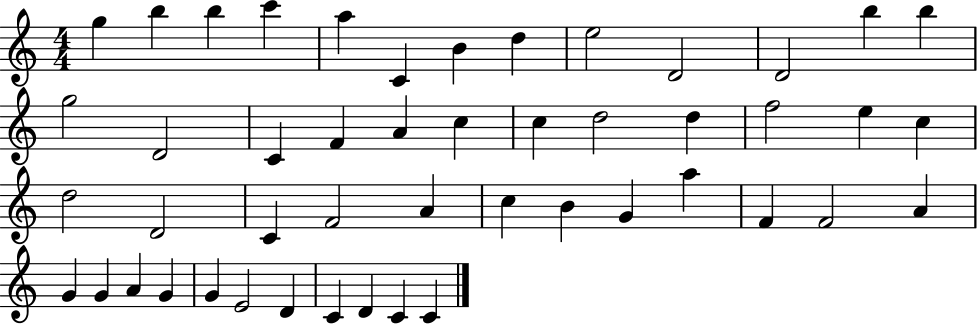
{
  \clef treble
  \numericTimeSignature
  \time 4/4
  \key c \major
  g''4 b''4 b''4 c'''4 | a''4 c'4 b'4 d''4 | e''2 d'2 | d'2 b''4 b''4 | \break g''2 d'2 | c'4 f'4 a'4 c''4 | c''4 d''2 d''4 | f''2 e''4 c''4 | \break d''2 d'2 | c'4 f'2 a'4 | c''4 b'4 g'4 a''4 | f'4 f'2 a'4 | \break g'4 g'4 a'4 g'4 | g'4 e'2 d'4 | c'4 d'4 c'4 c'4 | \bar "|."
}